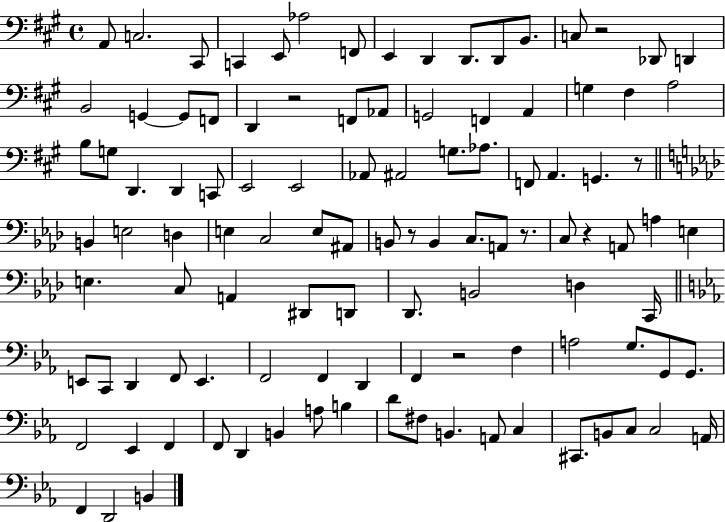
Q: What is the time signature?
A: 4/4